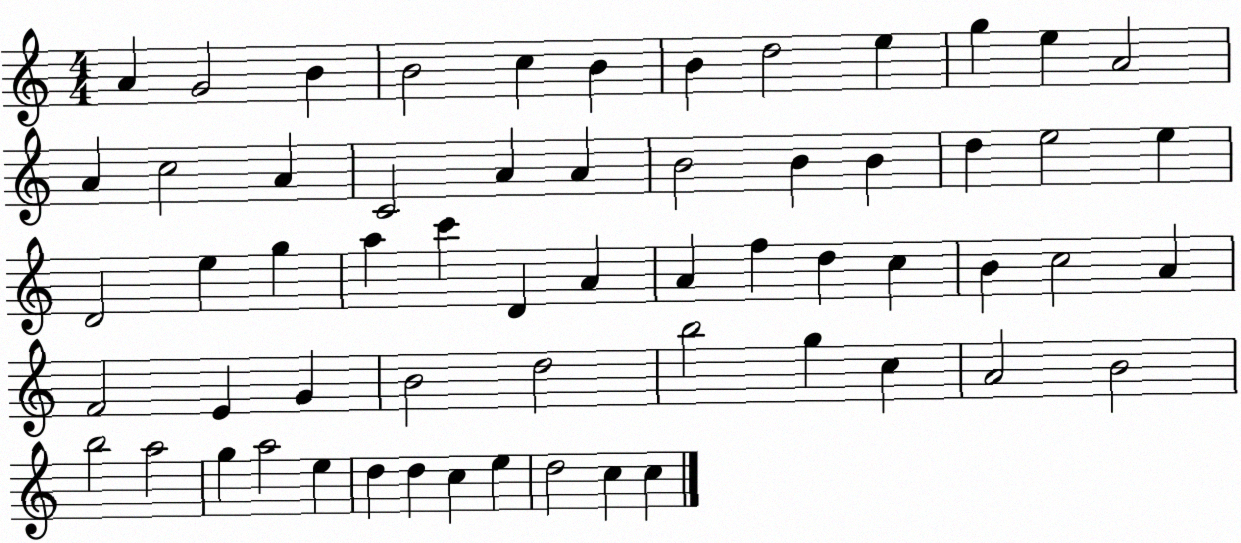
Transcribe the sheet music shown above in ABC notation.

X:1
T:
M:4/4
L:1/8
K:C
A2 G4 B2 | B4 c2 B2 | B2 d4 e2 | g2 e2 A4 |
A2 c4 A2 | C4 A2 A2 | B4 B2 B2 | d2 e4 e2 |
D4 e2 g2 | a2 c'2 D2 A2 | A2 f2 d2 c2 | B2 c4 A2 |
F4 E2 G2 | B4 d4 | b4 g2 c2 | A4 B4 |
b4 a4 | g2 a4 e2 | d2 d2 c2 e2 | d4 c2 c2 |]